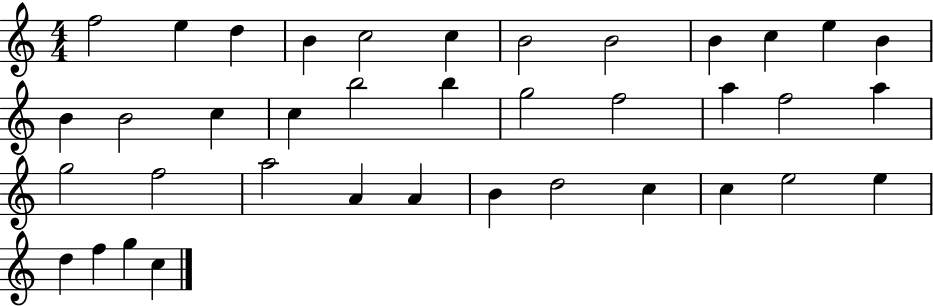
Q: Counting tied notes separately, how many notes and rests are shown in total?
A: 38